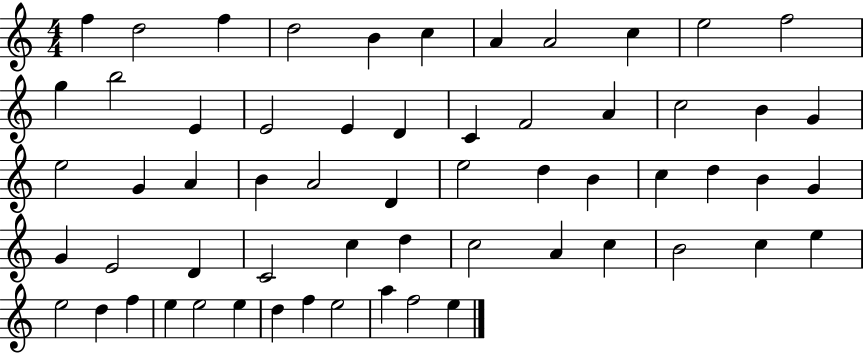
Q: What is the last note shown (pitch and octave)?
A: E5